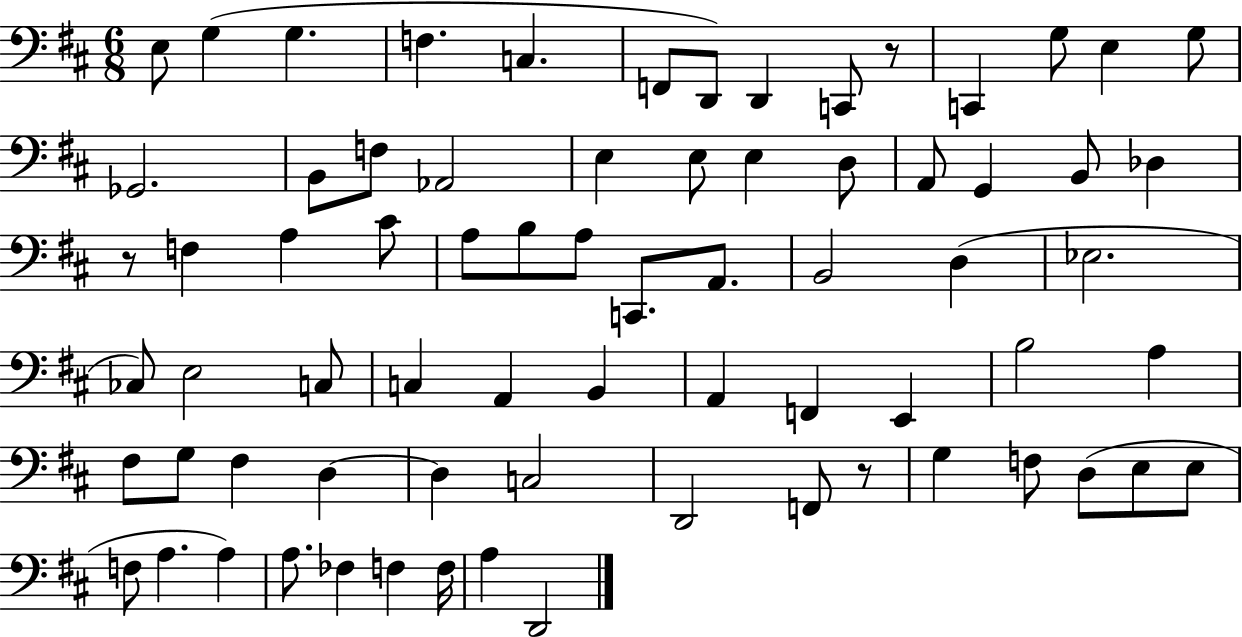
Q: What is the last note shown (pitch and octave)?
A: D2